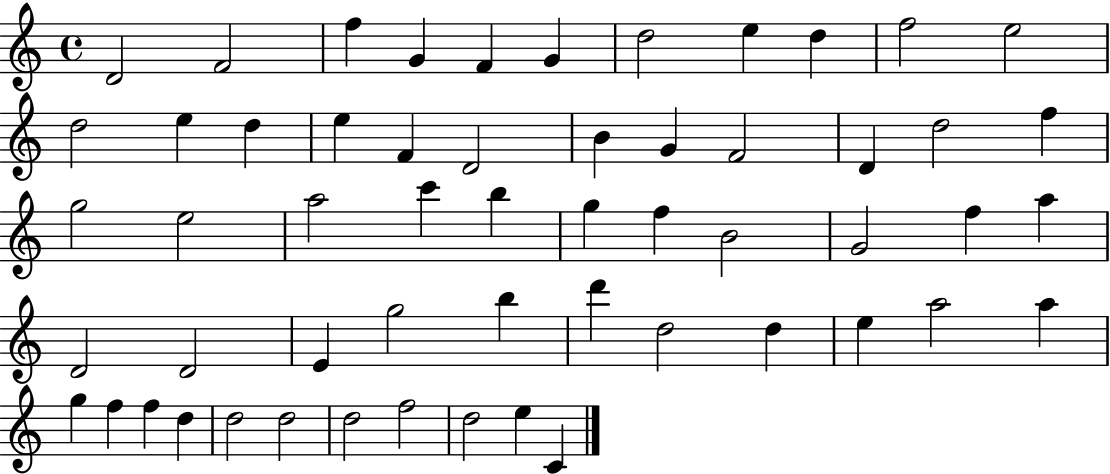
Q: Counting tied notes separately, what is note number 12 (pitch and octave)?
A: D5